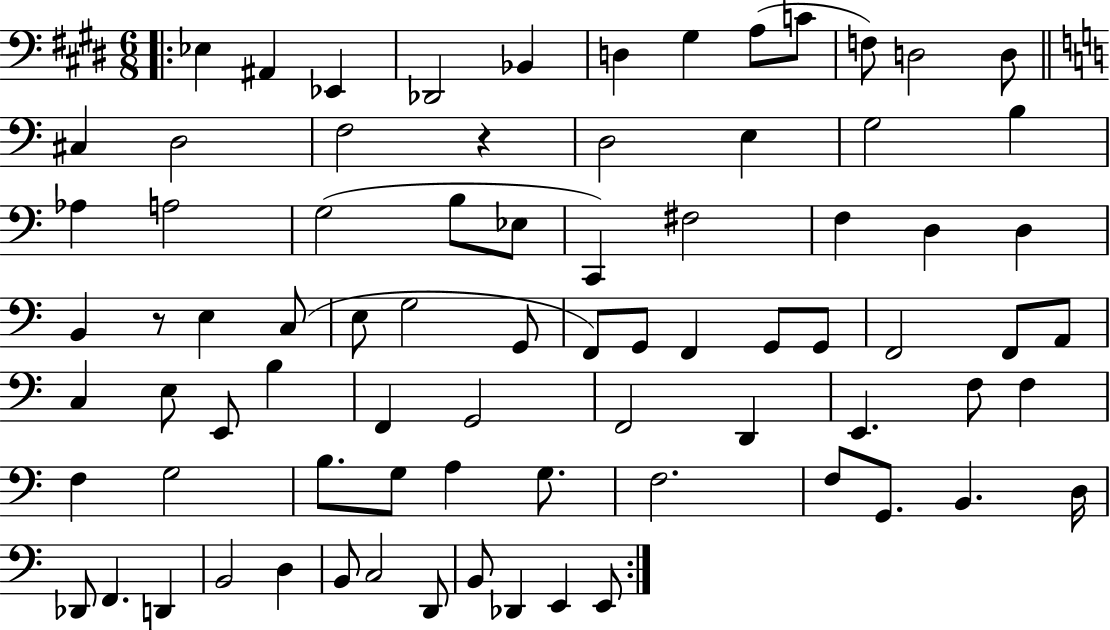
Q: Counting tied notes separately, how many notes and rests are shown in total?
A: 79